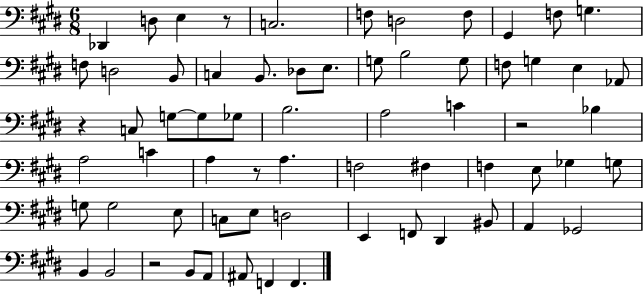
{
  \clef bass
  \numericTimeSignature
  \time 6/8
  \key e \major
  des,4 d8 e4 r8 | c2. | f8 d2 f8 | gis,4 f8 g4. | \break f8 d2 b,8 | c4 b,8. des8 e8. | g8 b2 g8 | f8 g4 e4 aes,8 | \break r4 c8 g8~ g8 ges8 | b2. | a2 c'4 | r2 bes4 | \break a2 c'4 | a4 r8 a4. | f2 fis4 | f4 e8 ges4 g8 | \break g8 g2 e8 | c8 e8 d2 | e,4 f,8 dis,4 bis,8 | a,4 ges,2 | \break b,4 b,2 | r2 b,8 a,8 | ais,8 f,4 f,4. | \bar "|."
}